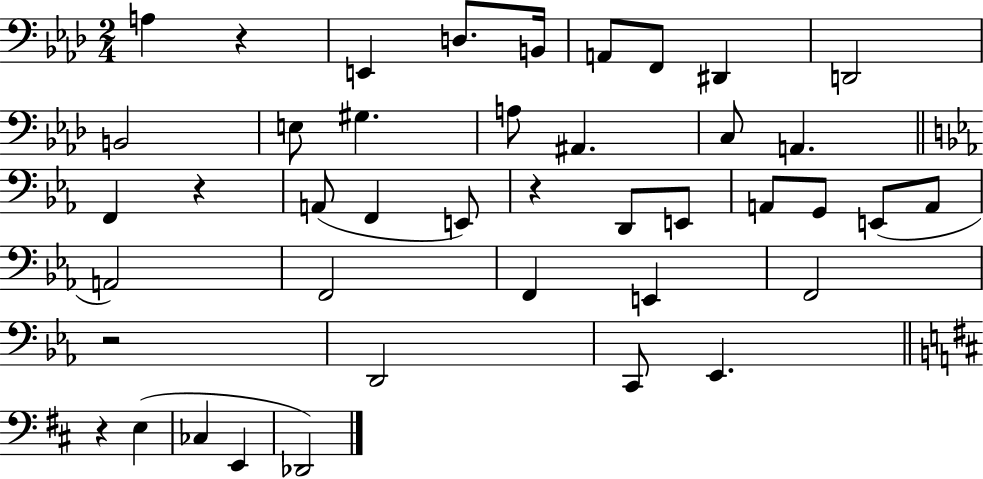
A3/q R/q E2/q D3/e. B2/s A2/e F2/e D#2/q D2/h B2/h E3/e G#3/q. A3/e A#2/q. C3/e A2/q. F2/q R/q A2/e F2/q E2/e R/q D2/e E2/e A2/e G2/e E2/e A2/e A2/h F2/h F2/q E2/q F2/h R/h D2/h C2/e Eb2/q. R/q E3/q Cb3/q E2/q Db2/h